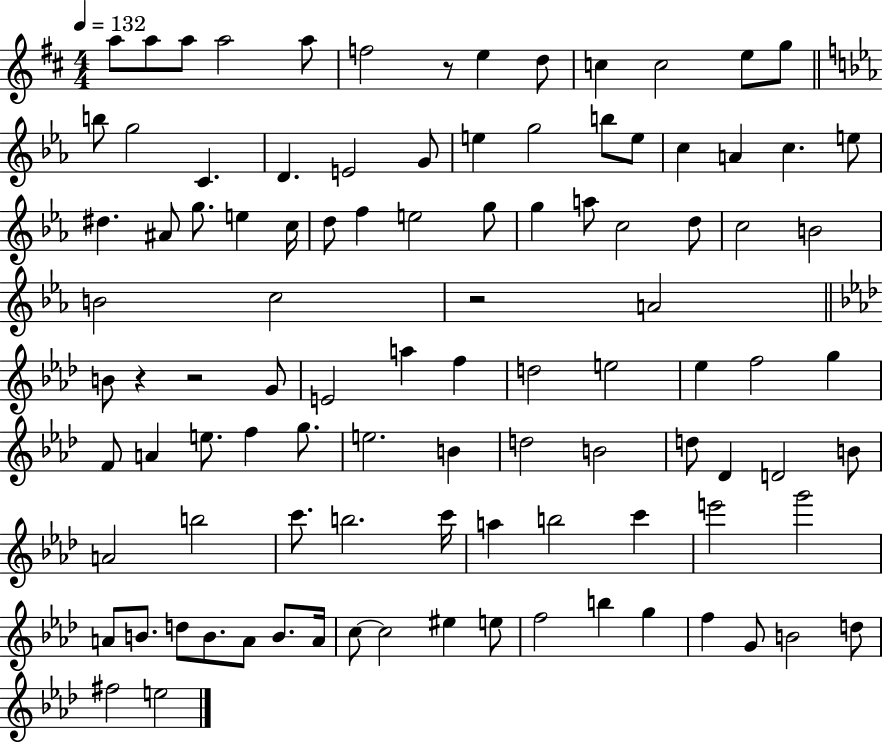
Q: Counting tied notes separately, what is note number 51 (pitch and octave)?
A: E5